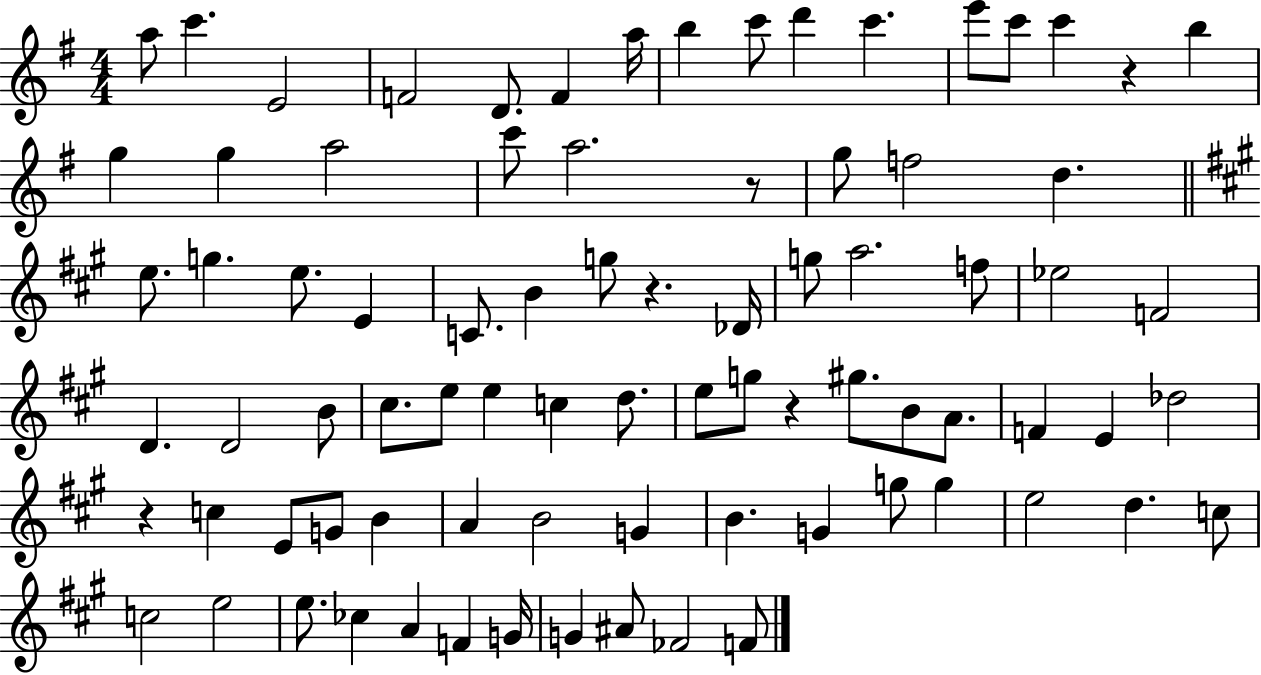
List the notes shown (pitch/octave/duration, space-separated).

A5/e C6/q. E4/h F4/h D4/e. F4/q A5/s B5/q C6/e D6/q C6/q. E6/e C6/e C6/q R/q B5/q G5/q G5/q A5/h C6/e A5/h. R/e G5/e F5/h D5/q. E5/e. G5/q. E5/e. E4/q C4/e. B4/q G5/e R/q. Db4/s G5/e A5/h. F5/e Eb5/h F4/h D4/q. D4/h B4/e C#5/e. E5/e E5/q C5/q D5/e. E5/e G5/e R/q G#5/e. B4/e A4/e. F4/q E4/q Db5/h R/q C5/q E4/e G4/e B4/q A4/q B4/h G4/q B4/q. G4/q G5/e G5/q E5/h D5/q. C5/e C5/h E5/h E5/e. Cb5/q A4/q F4/q G4/s G4/q A#4/e Fb4/h F4/e